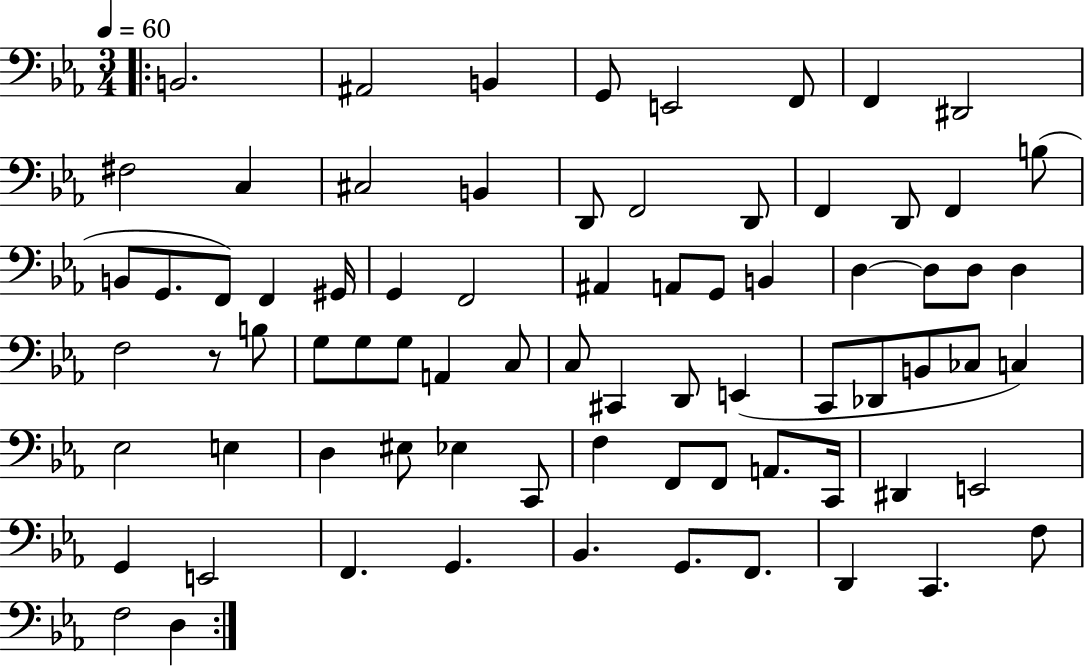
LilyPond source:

{
  \clef bass
  \numericTimeSignature
  \time 3/4
  \key ees \major
  \tempo 4 = 60
  \repeat volta 2 { \bar ".|:" b,2. | ais,2 b,4 | g,8 e,2 f,8 | f,4 dis,2 | \break fis2 c4 | cis2 b,4 | d,8 f,2 d,8 | f,4 d,8 f,4 b8( | \break b,8 g,8. f,8) f,4 gis,16 | g,4 f,2 | ais,4 a,8 g,8 b,4 | d4~ d8 d8 d4 | \break f2 r8 b8 | g8 g8 g8 a,4 c8 | c8 cis,4 d,8 e,4( | c,8 des,8 b,8 ces8 c4) | \break ees2 e4 | d4 eis8 ees4 c,8 | f4 f,8 f,8 a,8. c,16 | dis,4 e,2 | \break g,4 e,2 | f,4. g,4. | bes,4. g,8. f,8. | d,4 c,4. f8 | \break f2 d4 | }
}